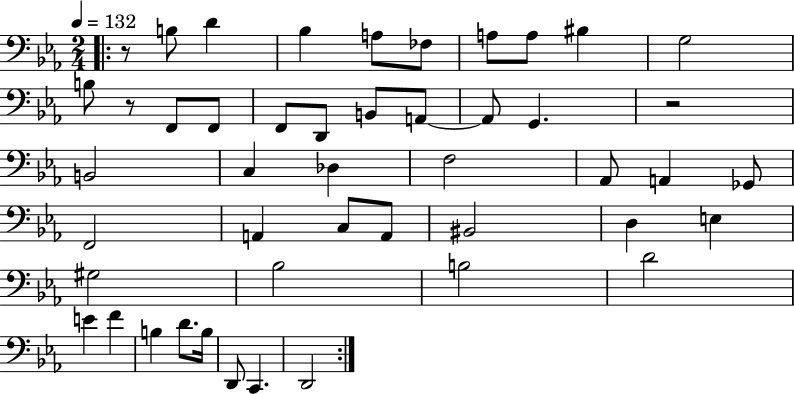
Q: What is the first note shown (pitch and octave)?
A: B3